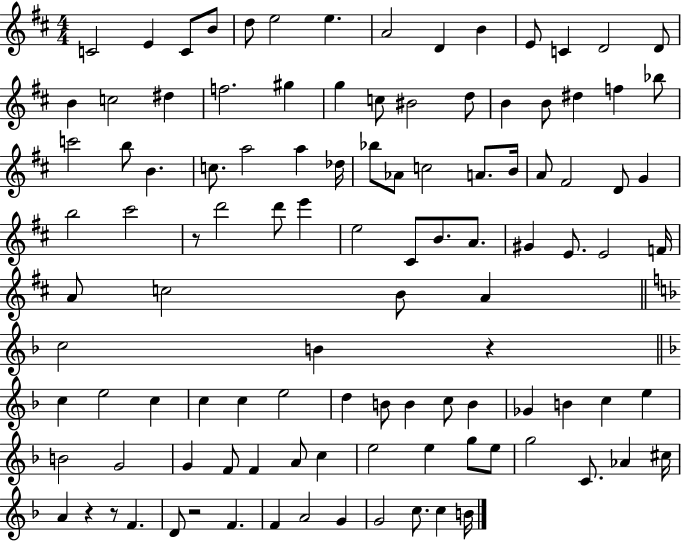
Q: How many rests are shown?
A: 5